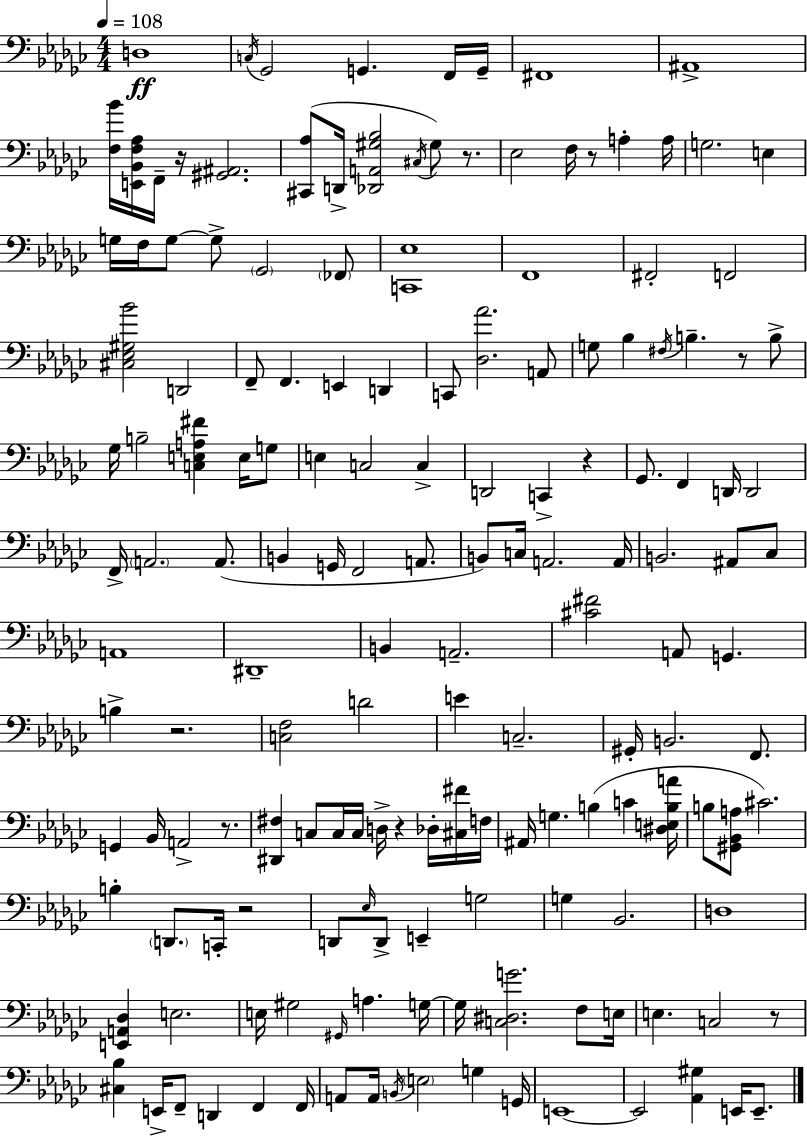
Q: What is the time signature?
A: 4/4